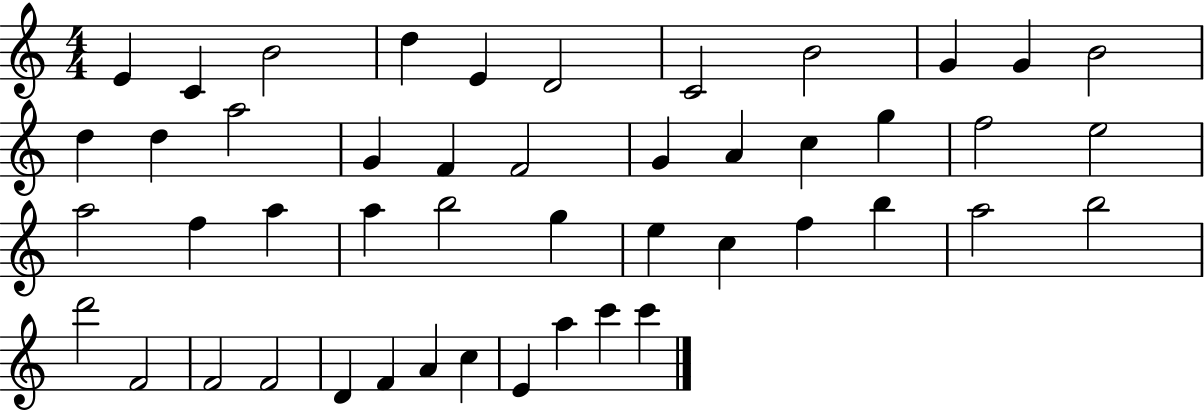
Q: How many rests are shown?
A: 0